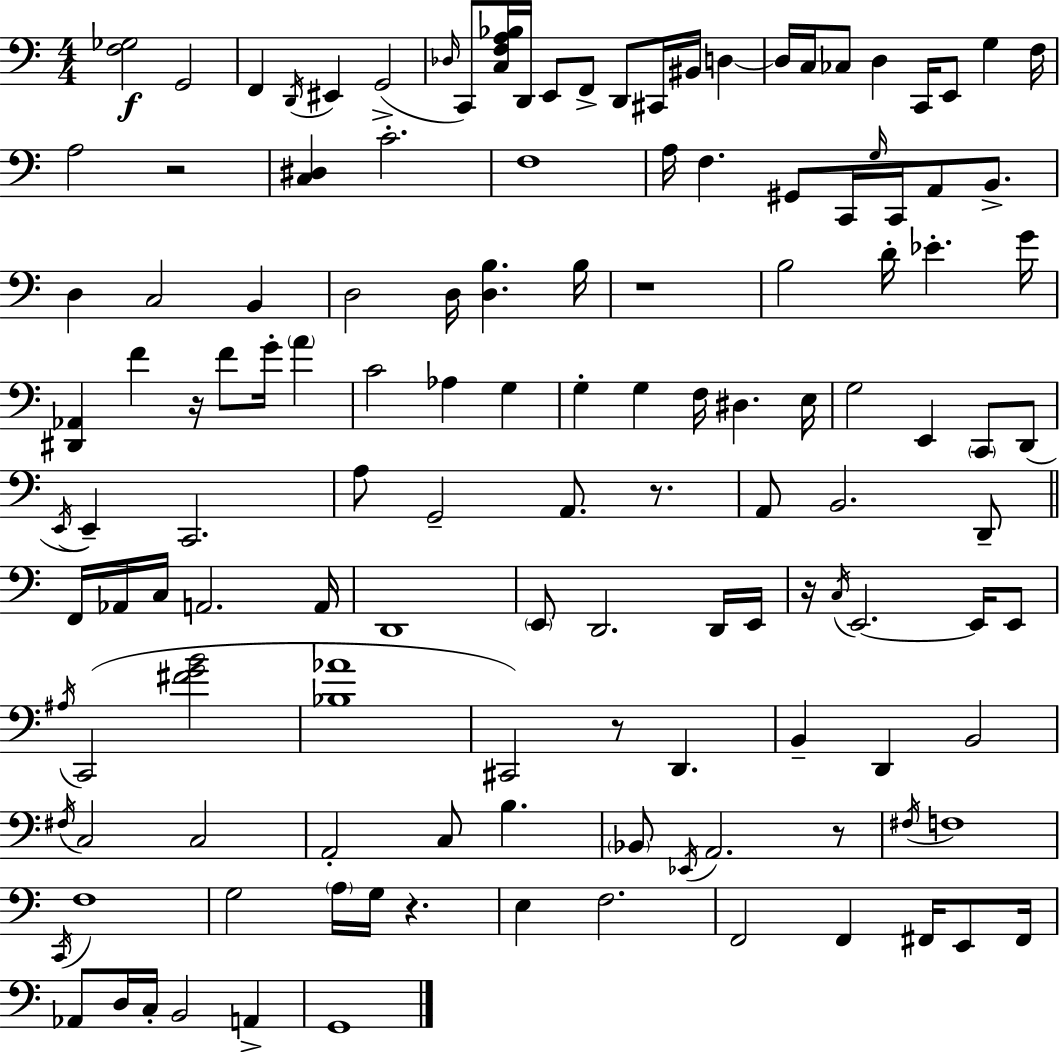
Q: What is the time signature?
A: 4/4